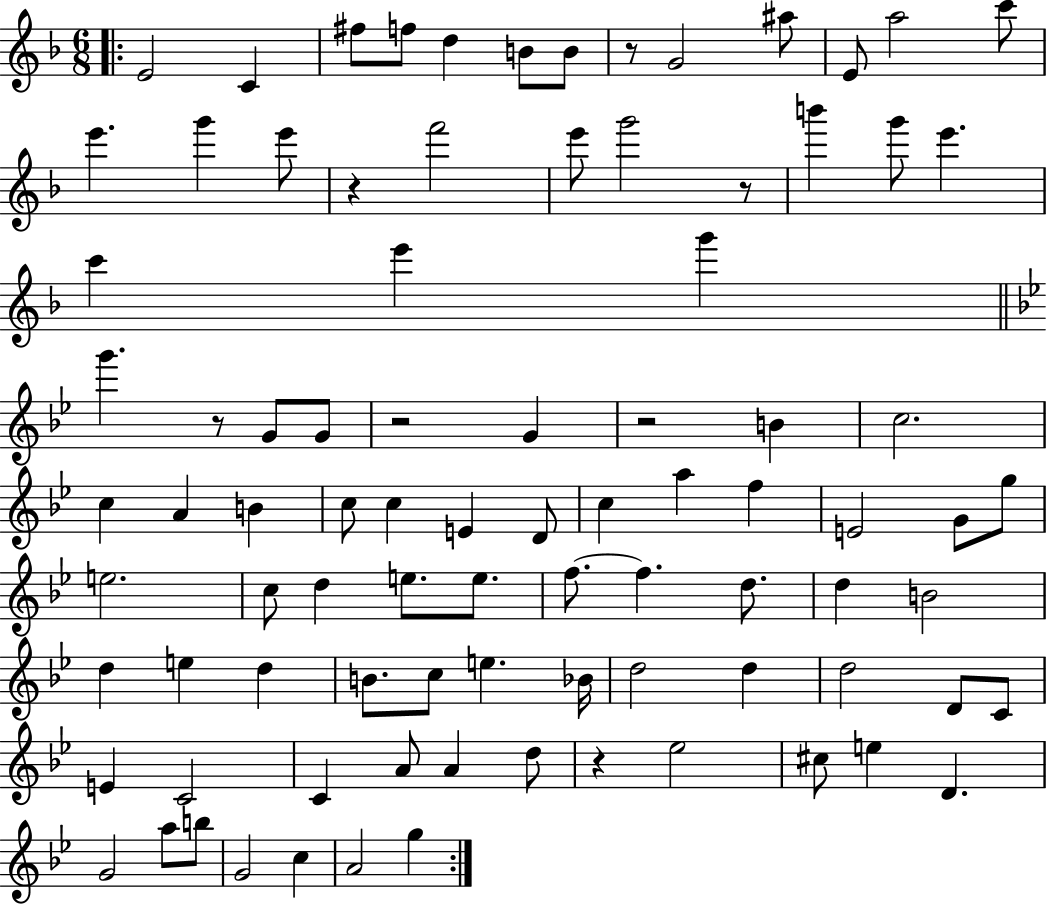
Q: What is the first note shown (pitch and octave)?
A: E4